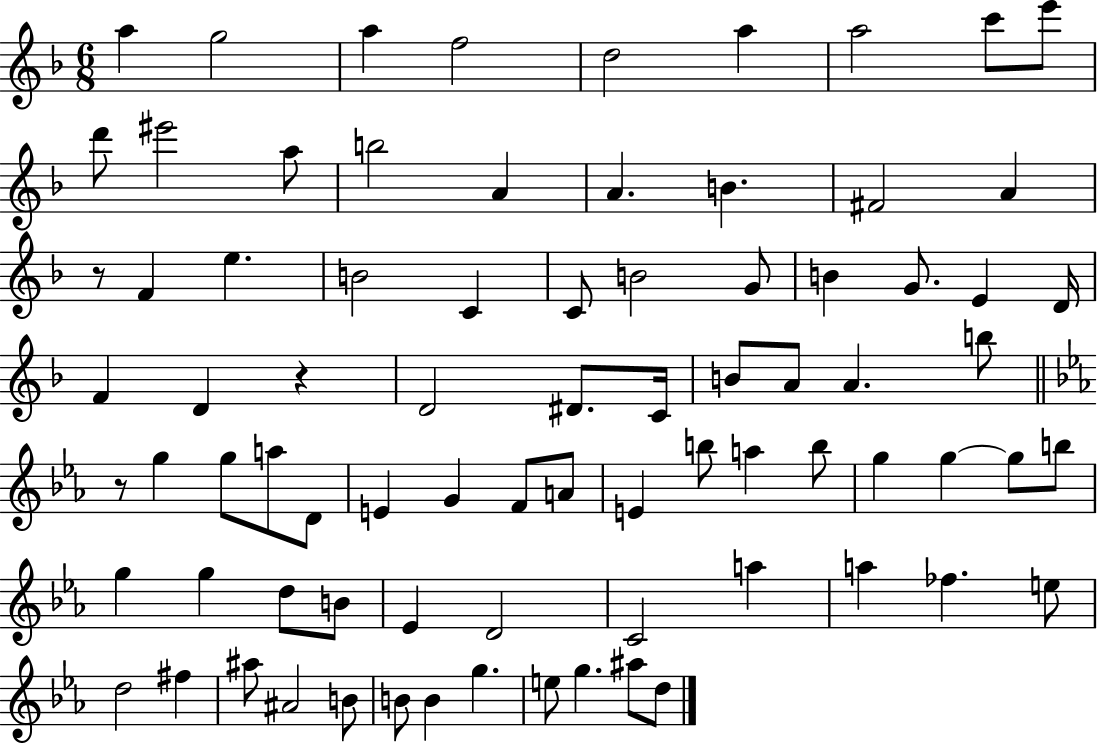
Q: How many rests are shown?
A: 3